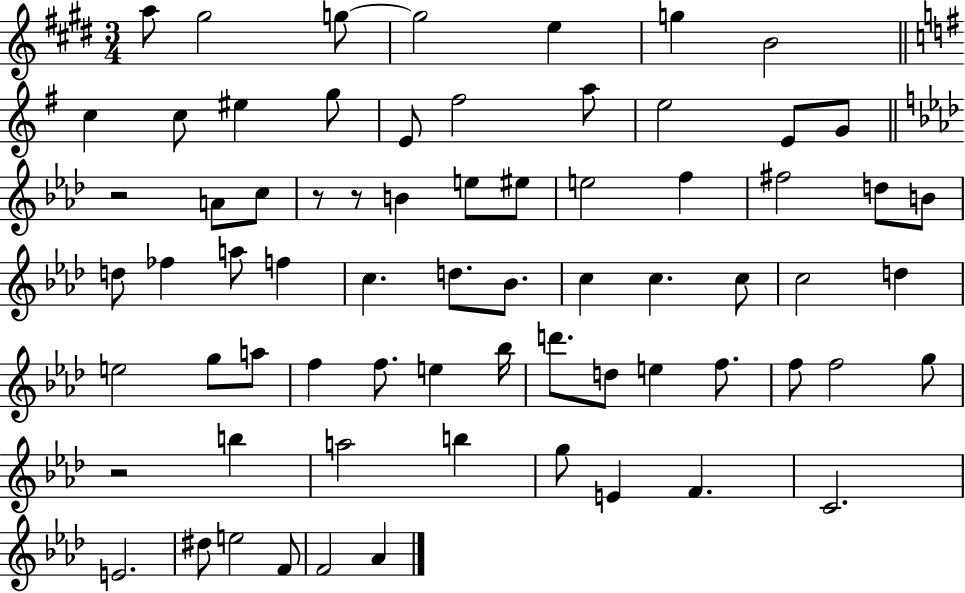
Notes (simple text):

A5/e G#5/h G5/e G5/h E5/q G5/q B4/h C5/q C5/e E#5/q G5/e E4/e F#5/h A5/e E5/h E4/e G4/e R/h A4/e C5/e R/e R/e B4/q E5/e E#5/e E5/h F5/q F#5/h D5/e B4/e D5/e Fb5/q A5/e F5/q C5/q. D5/e. Bb4/e. C5/q C5/q. C5/e C5/h D5/q E5/h G5/e A5/e F5/q F5/e. E5/q Bb5/s D6/e. D5/e E5/q F5/e. F5/e F5/h G5/e R/h B5/q A5/h B5/q G5/e E4/q F4/q. C4/h. E4/h. D#5/e E5/h F4/e F4/h Ab4/q